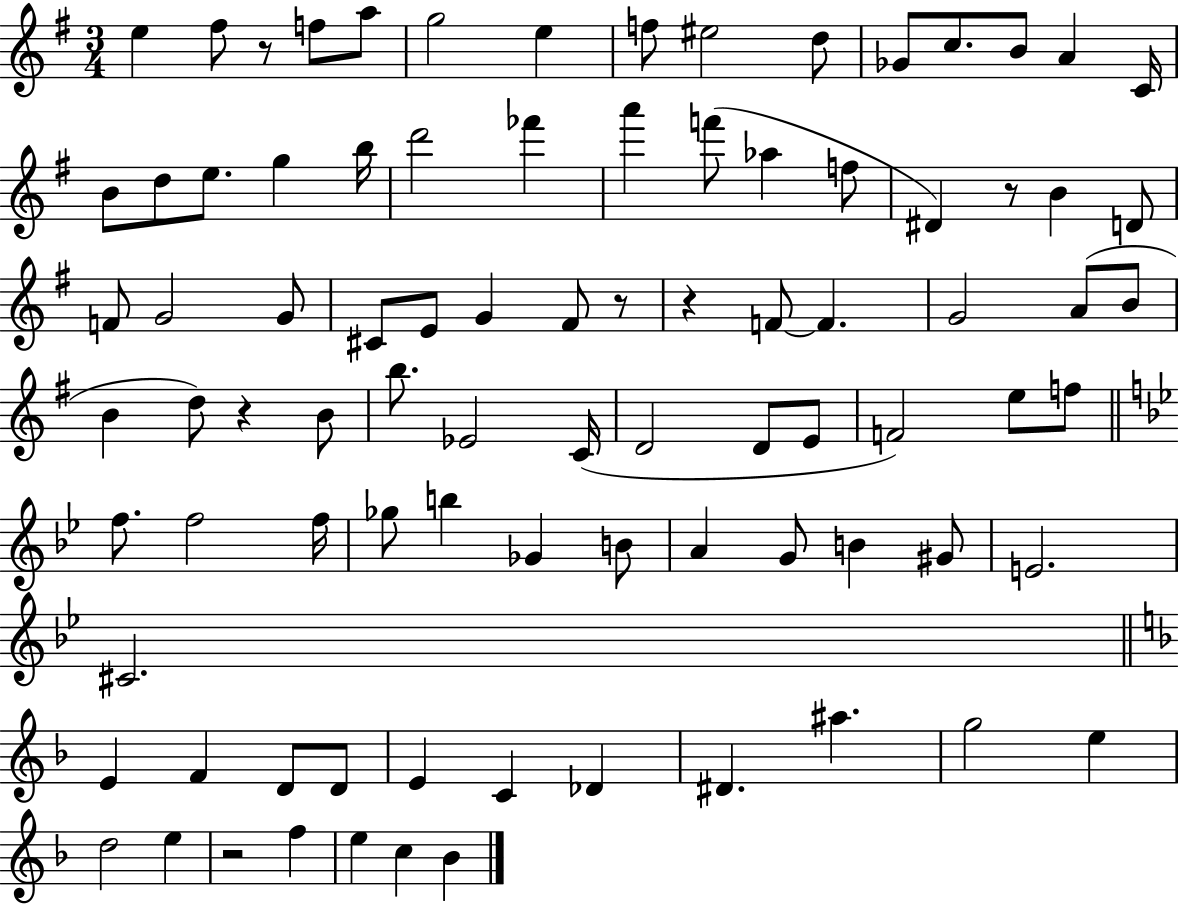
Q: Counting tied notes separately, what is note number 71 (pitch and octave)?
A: C4